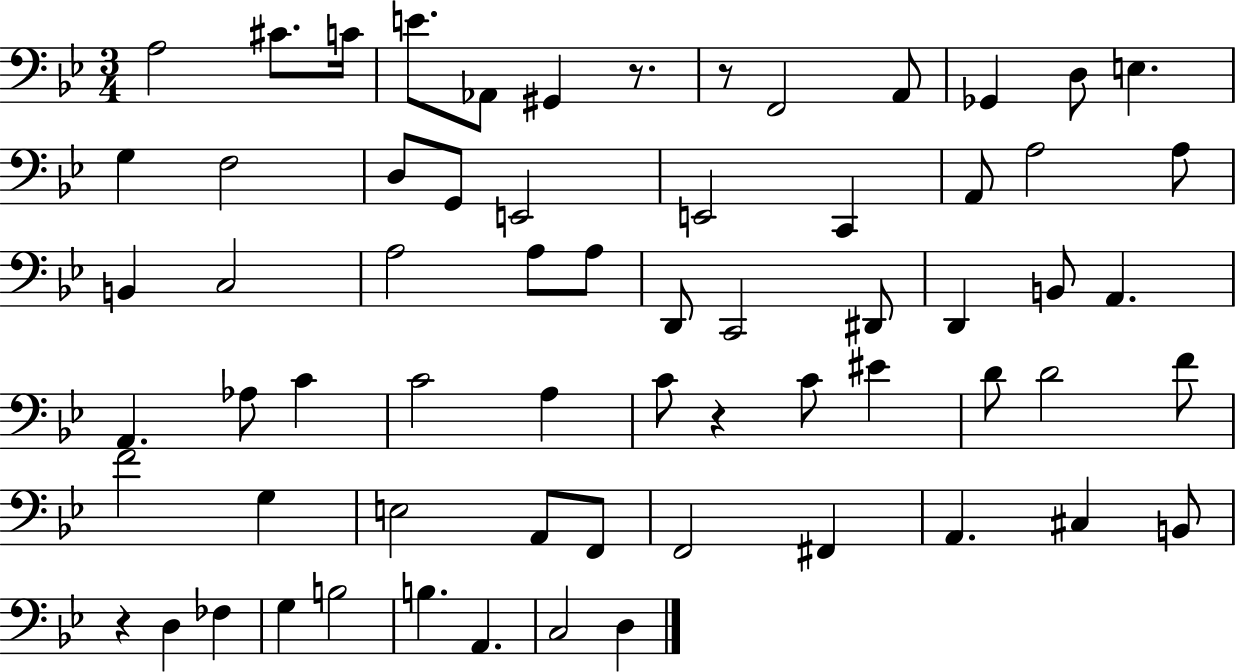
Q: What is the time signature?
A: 3/4